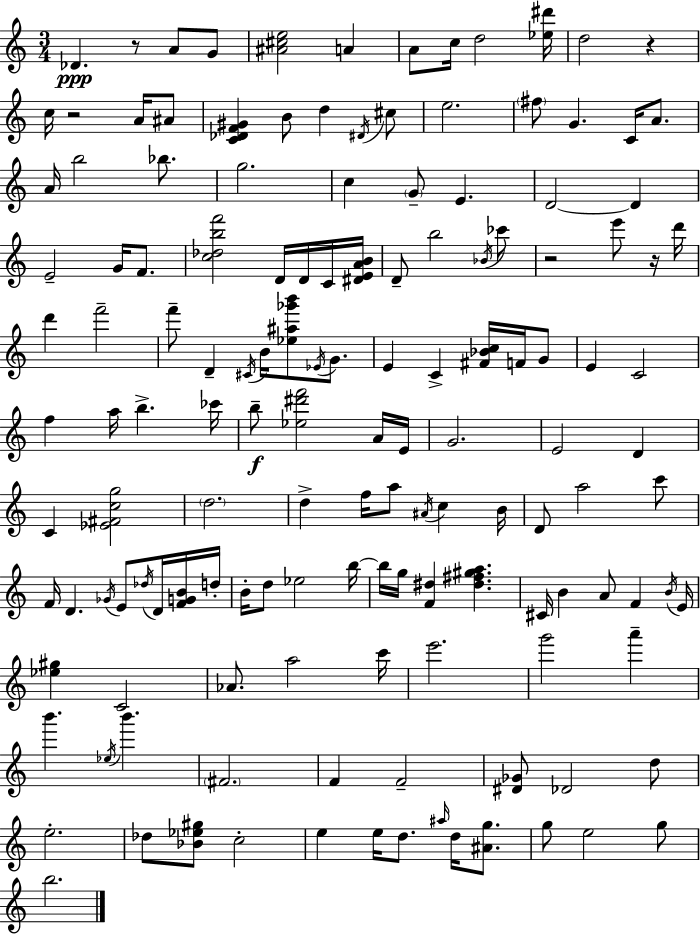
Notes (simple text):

Db4/q. R/e A4/e G4/e [A#4,C#5,E5]/h A4/q A4/e C5/s D5/h [Eb5,D#6]/s D5/h R/q C5/s R/h A4/s A#4/e [C4,Db4,F4,G#4]/q B4/e D5/q {D#4/s} C#5/e E5/h. F#5/e G4/q. C4/s A4/e. A4/s B5/h Bb5/e. G5/h. C5/q G4/e E4/q. D4/h D4/q E4/h G4/s F4/e. [C5,Db5,B5,F6]/h D4/s D4/s C4/s [D#4,E4,A4,B4]/s D4/e B5/h {Bb4/s} Cb6/e R/h E6/e R/s D6/s D6/q F6/h F6/e D4/q {C#4/s} B4/s [Eb5,A#5,Gb6,B6]/e {Eb4/s} G4/e. E4/q C4/q [F#4,Bb4,C5]/s F4/s G4/e E4/q C4/h F5/q A5/s B5/q. Cb6/s B5/e [Eb5,D#6,F6]/h A4/s E4/s G4/h. E4/h D4/q C4/q [Eb4,F#4,C5,G5]/h D5/h. D5/q F5/s A5/e {A#4/s} C5/q B4/s D4/e A5/h C6/e F4/s D4/q. {Gb4/s} E4/e {Db5/s} D4/s [F4,G4,B4]/s D5/s B4/s D5/e Eb5/h B5/s B5/s G5/s [F4,D#5]/q [D#5,F#5,G#5,A5]/q. C#4/s B4/q A4/e F4/q {B4/s} E4/s [Eb5,G#5]/q C4/h Ab4/e. A5/h C6/s E6/h. G6/h A6/q B6/q. {Eb5/s} B6/q. F#4/h. F4/q F4/h [D#4,Gb4]/e Db4/h D5/e E5/h. Db5/e [Bb4,Eb5,G#5]/e C5/h E5/q E5/s D5/e. {A#5/s} D5/s [A#4,G5]/e. G5/e E5/h G5/e B5/h.